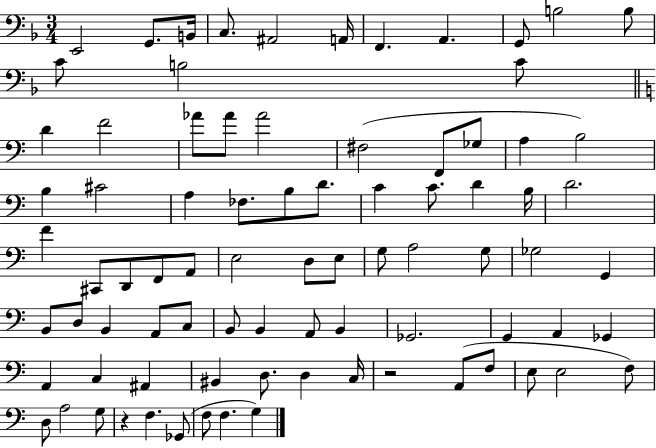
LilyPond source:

{
  \clef bass
  \numericTimeSignature
  \time 3/4
  \key f \major
  e,2 g,8. b,16 | c8. ais,2 a,16 | f,4. a,4. | g,8 b2 b8 | \break c'8 b2 c'8 | \bar "||" \break \key a \minor d'4 f'2 | aes'8 aes'8 aes'2 | fis2( f,8 ges8 | a4 b2) | \break b4 cis'2 | a4 fes8. b8 d'8. | c'4 c'8. d'4 b16 | d'2. | \break f'4 cis,8 d,8 f,8 a,8 | e2 d8 e8 | g8 a2 g8 | ges2 g,4 | \break b,8 d8 b,4 a,8 c8 | b,8 b,4 a,8 b,4 | ges,2. | g,4 a,4 ges,4 | \break a,4 c4 ais,4 | bis,4 d8. d4 c16 | r2 a,8( f8 | e8 e2 f8) | \break d8 a2 g8 | r4 f4. ges,8( | f8 f4. g4) | \bar "|."
}